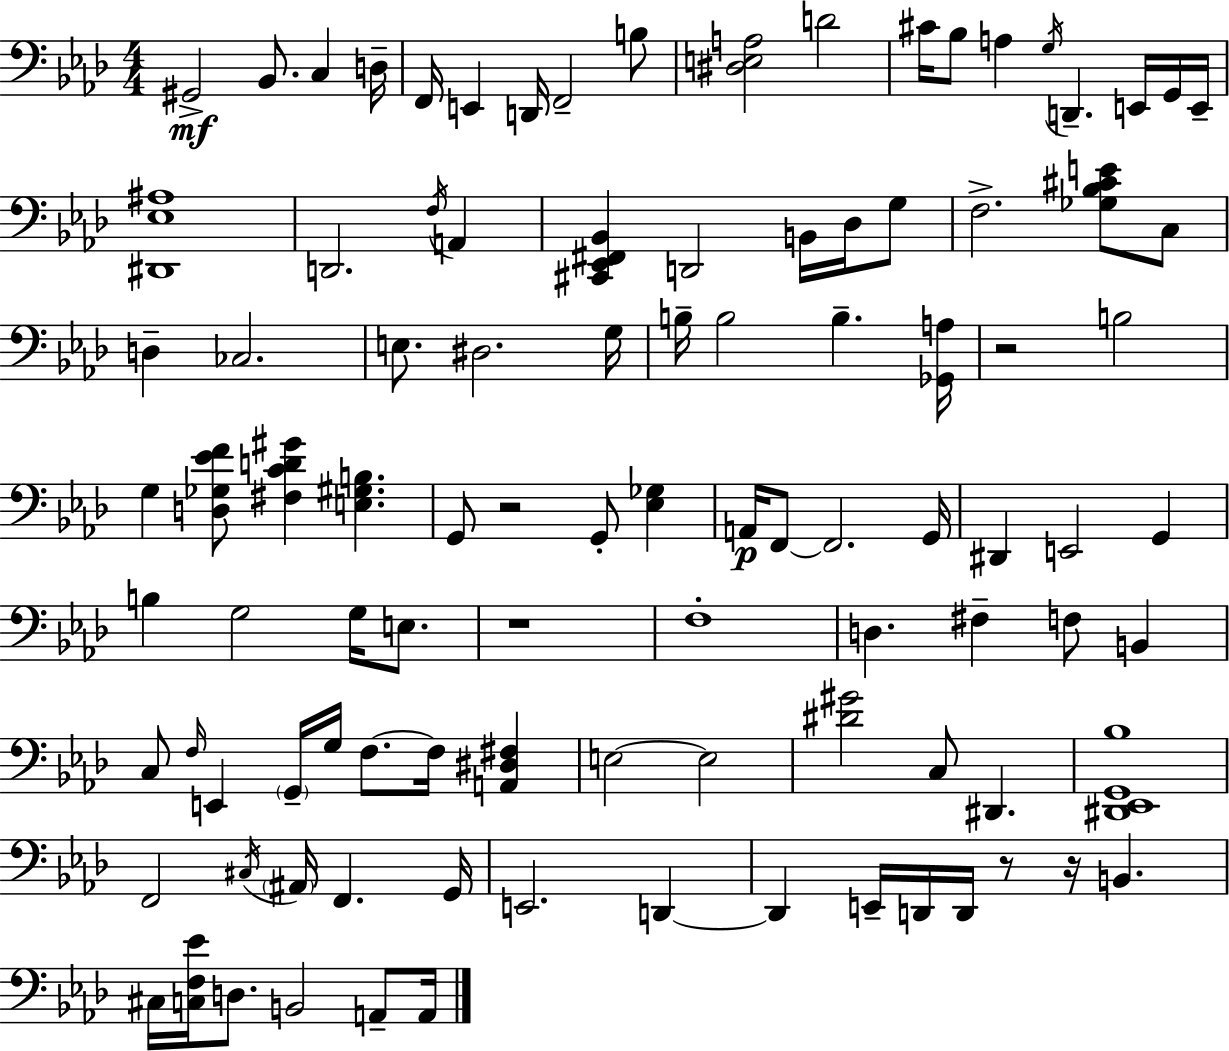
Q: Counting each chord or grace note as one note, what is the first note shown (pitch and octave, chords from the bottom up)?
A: G#2